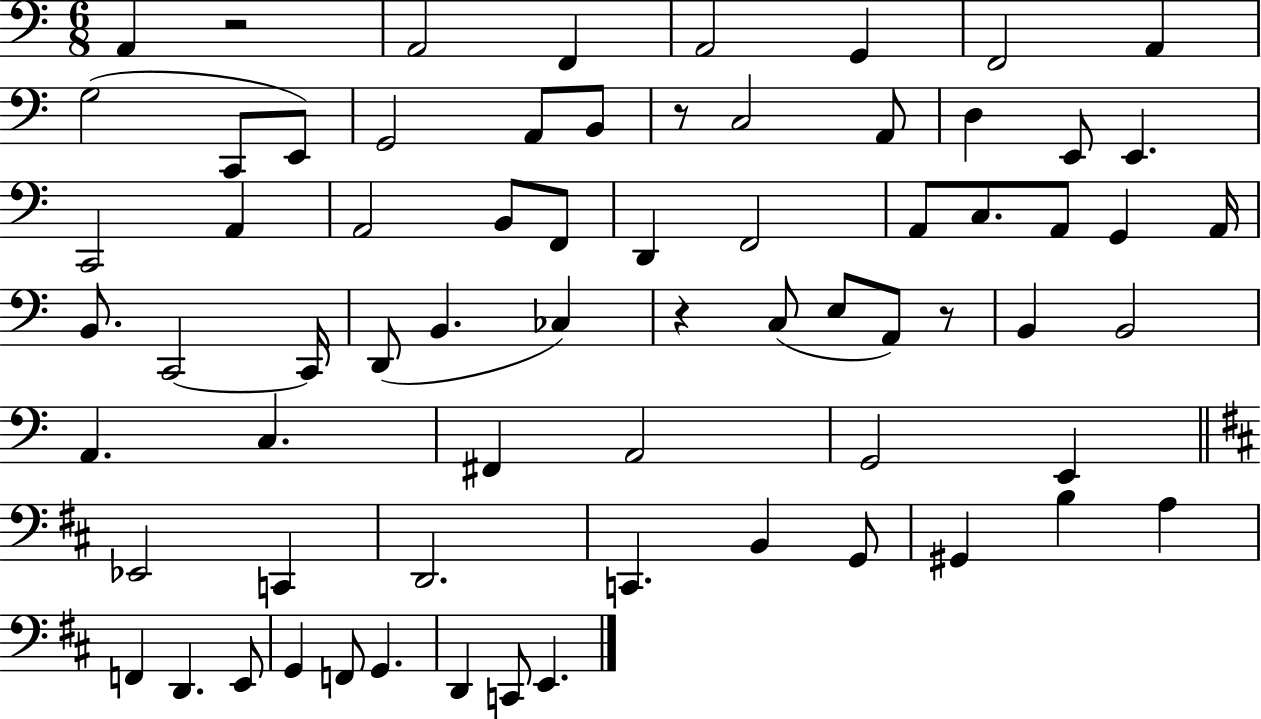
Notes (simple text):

A2/q R/h A2/h F2/q A2/h G2/q F2/h A2/q G3/h C2/e E2/e G2/h A2/e B2/e R/e C3/h A2/e D3/q E2/e E2/q. C2/h A2/q A2/h B2/e F2/e D2/q F2/h A2/e C3/e. A2/e G2/q A2/s B2/e. C2/h C2/s D2/e B2/q. Cb3/q R/q C3/e E3/e A2/e R/e B2/q B2/h A2/q. C3/q. F#2/q A2/h G2/h E2/q Eb2/h C2/q D2/h. C2/q. B2/q G2/e G#2/q B3/q A3/q F2/q D2/q. E2/e G2/q F2/e G2/q. D2/q C2/e E2/q.